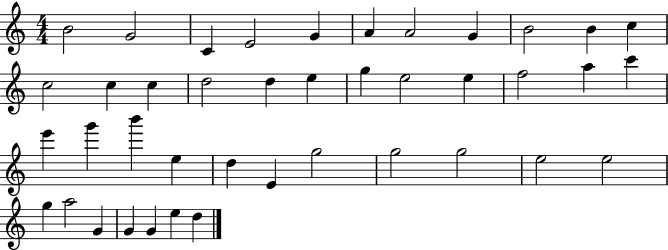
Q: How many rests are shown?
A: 0